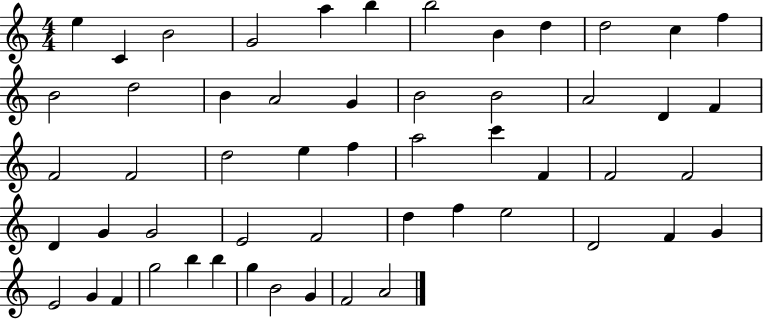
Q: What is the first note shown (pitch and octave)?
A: E5